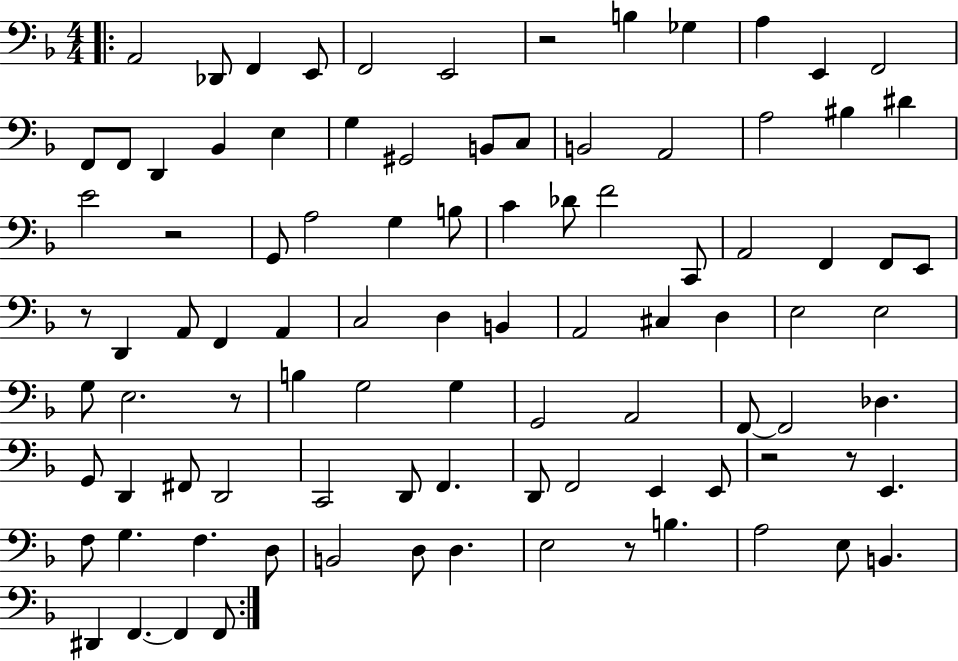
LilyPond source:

{
  \clef bass
  \numericTimeSignature
  \time 4/4
  \key f \major
  \repeat volta 2 { \bar ".|:" a,2 des,8 f,4 e,8 | f,2 e,2 | r2 b4 ges4 | a4 e,4 f,2 | \break f,8 f,8 d,4 bes,4 e4 | g4 gis,2 b,8 c8 | b,2 a,2 | a2 bis4 dis'4 | \break e'2 r2 | g,8 a2 g4 b8 | c'4 des'8 f'2 c,8 | a,2 f,4 f,8 e,8 | \break r8 d,4 a,8 f,4 a,4 | c2 d4 b,4 | a,2 cis4 d4 | e2 e2 | \break g8 e2. r8 | b4 g2 g4 | g,2 a,2 | f,8~ f,2 des4. | \break g,8 d,4 fis,8 d,2 | c,2 d,8 f,4. | d,8 f,2 e,4 e,8 | r2 r8 e,4. | \break f8 g4. f4. d8 | b,2 d8 d4. | e2 r8 b4. | a2 e8 b,4. | \break dis,4 f,4.~ f,4 f,8 | }
}